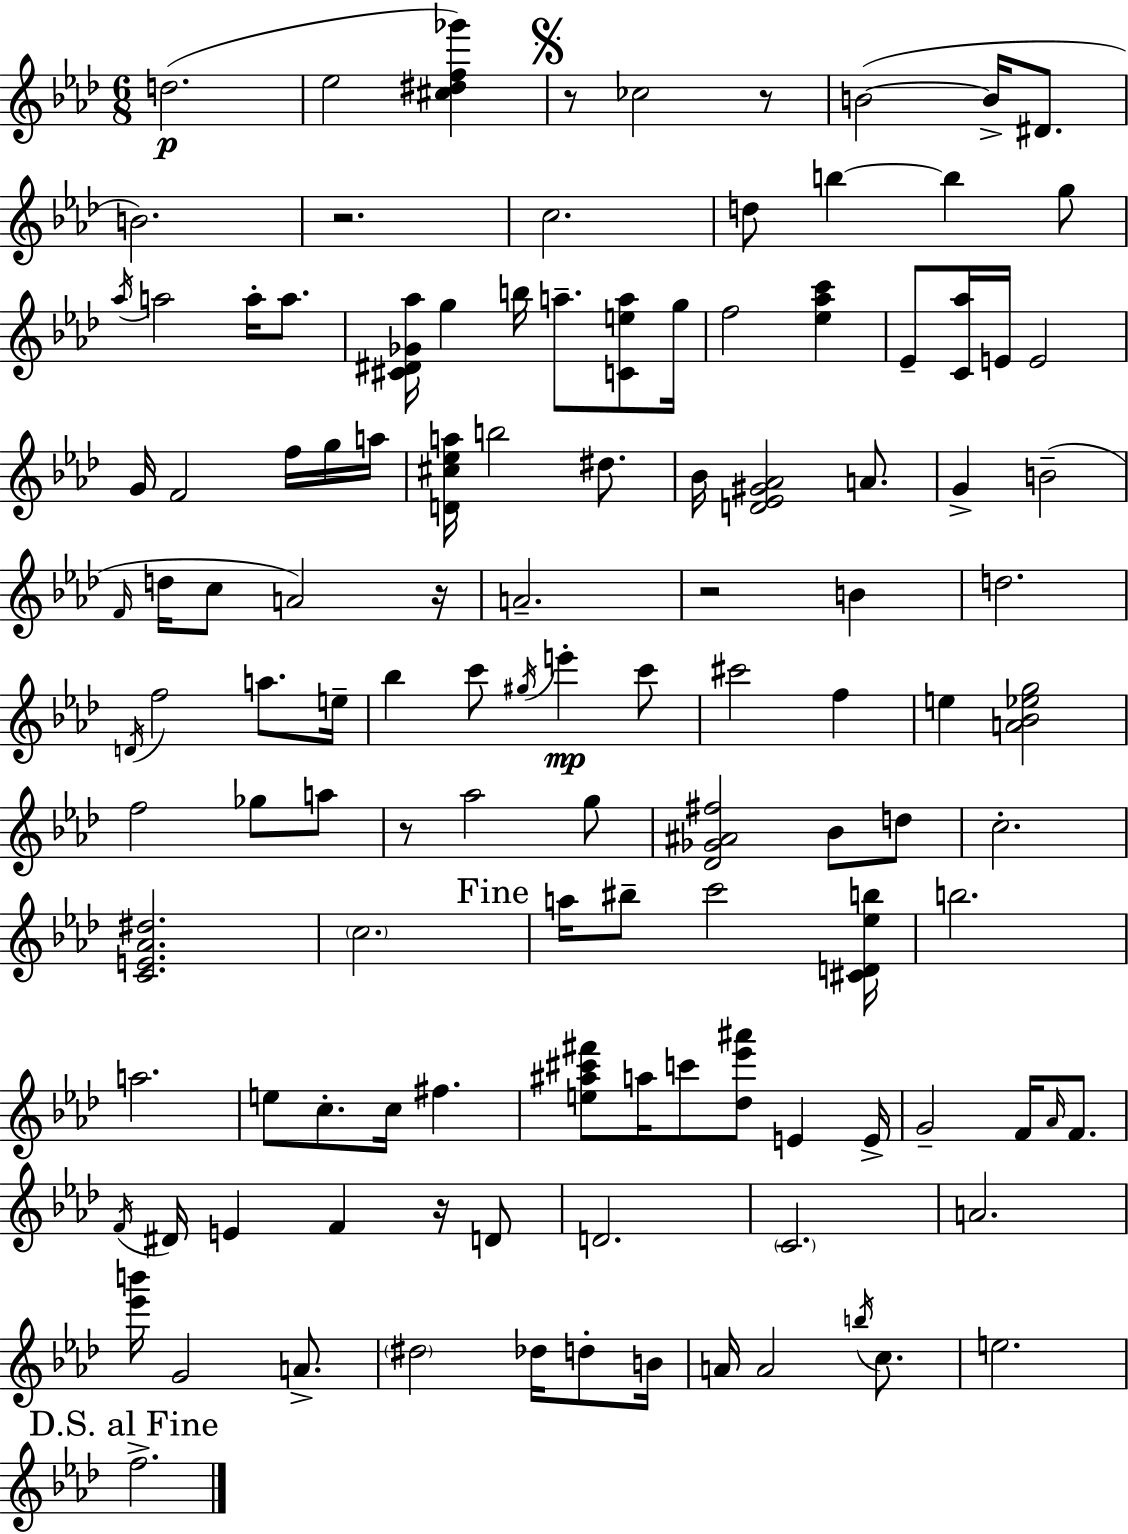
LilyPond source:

{
  \clef treble
  \numericTimeSignature
  \time 6/8
  \key f \minor
  d''2.(\p | ees''2 <cis'' dis'' f'' ges'''>4) | \mark \markup { \musicglyph "scripts.segno" } r8 ces''2 r8 | b'2~( b'16-> dis'8. | \break b'2.) | r2. | c''2. | d''8 b''4~ b''4 g''8 | \break \acciaccatura { aes''16 } a''2 a''16-. a''8. | <cis' dis' ges' aes''>16 g''4 b''16 a''8.-- <c' e'' a''>8 g''16 | f''2 <ees'' aes'' c'''>4 | ees'8-- <c' aes''>16 e'16 e'2 | \break g'16 f'2 f''16 g''16 a''16 | <d' cis'' ees'' a''>16 b''2 dis''8. | bes'16 <d' ees' gis' aes'>2 a'8. | g'4-> b'2--( | \break \grace { f'16 } d''16 c''8 a'2) r16 | a'2.-- | r2 b'4 | d''2. | \break \acciaccatura { d'16 } f''2 a''8. e''16-- | bes''4 c'''8 \acciaccatura { gis''16 }\mp e'''4-. c'''8 | cis'''2 f''4 | e''4 <a' bes' ees'' g''>2 | \break f''2 ges''8 a''8 | r8 aes''2 g''8 | <des' ges' ais' fis''>2 bes'8 d''8 | c''2.-. | \break <c' e' aes' dis''>2. | \parenthesize c''2. | \once \override Score.RehearsalMark.break-visibility = #begin-of-line-invisible \once \override Score.RehearsalMark.self-alignment-X = #RIGHT \mark "Fine" a''16 bis''8-- c'''2 <cis' d' ees'' b''>16 | b''2. | \break a''2. | e''8 c''8.-. c''16 fis''4. | <e'' ais'' cis''' fis'''>8 a''16 c'''8 <des'' ees''' ais'''>8 e'4 e'16-> | g'2-- f'16 \grace { aes'16 } f'8. | \break \acciaccatura { f'16 } dis'16 e'4 f'4 r16 d'8 | d'2. | \parenthesize c'2. | a'2. | \break <ees''' b'''>16 g'2 a'8.-> | \parenthesize dis''2 des''16 d''8-. b'16 | a'16 a'2 \acciaccatura { b''16 } c''8. | e''2. | \break f''2.-> | \once \override Score.RehearsalMark.break-visibility = #begin-of-line-invisible \once \override Score.RehearsalMark.self-alignment-X = #RIGHT \mark "D.S. al Fine" \bar "|."
}